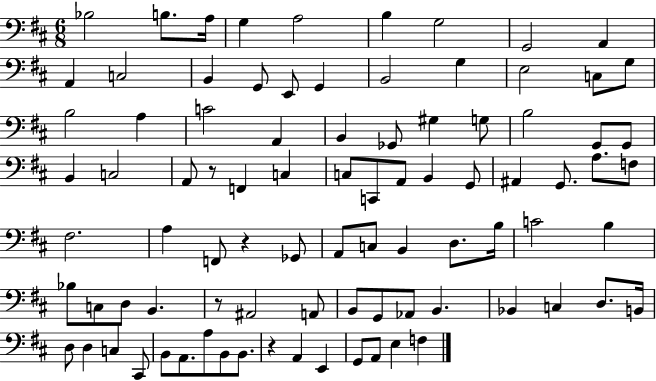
{
  \clef bass
  \numericTimeSignature
  \time 6/8
  \key d \major
  bes2 b8. a16 | g4 a2 | b4 g2 | g,2 a,4 | \break a,4 c2 | b,4 g,8 e,8 g,4 | b,2 g4 | e2 c8 g8 | \break b2 a4 | c'2 a,4 | b,4 ges,8 gis4 g8 | b2 g,8 g,8 | \break b,4 c2 | a,8 r8 f,4 c4 | c8 c,8 a,8 b,4 g,8 | ais,4 g,8. a8. f8 | \break fis2. | a4 f,8 r4 ges,8 | a,8 c8 b,4 d8. b16 | c'2 b4 | \break bes8 c8 d8 b,4. | r8 ais,2 a,8 | b,8 g,8 aes,8 b,4. | bes,4 c4 d8. b,16 | \break d8 d4 c4 cis,8 | b,8 a,8. a8 b,8 b,8. | r4 a,4 e,4 | g,8 a,8 e4 f4 | \break \bar "|."
}